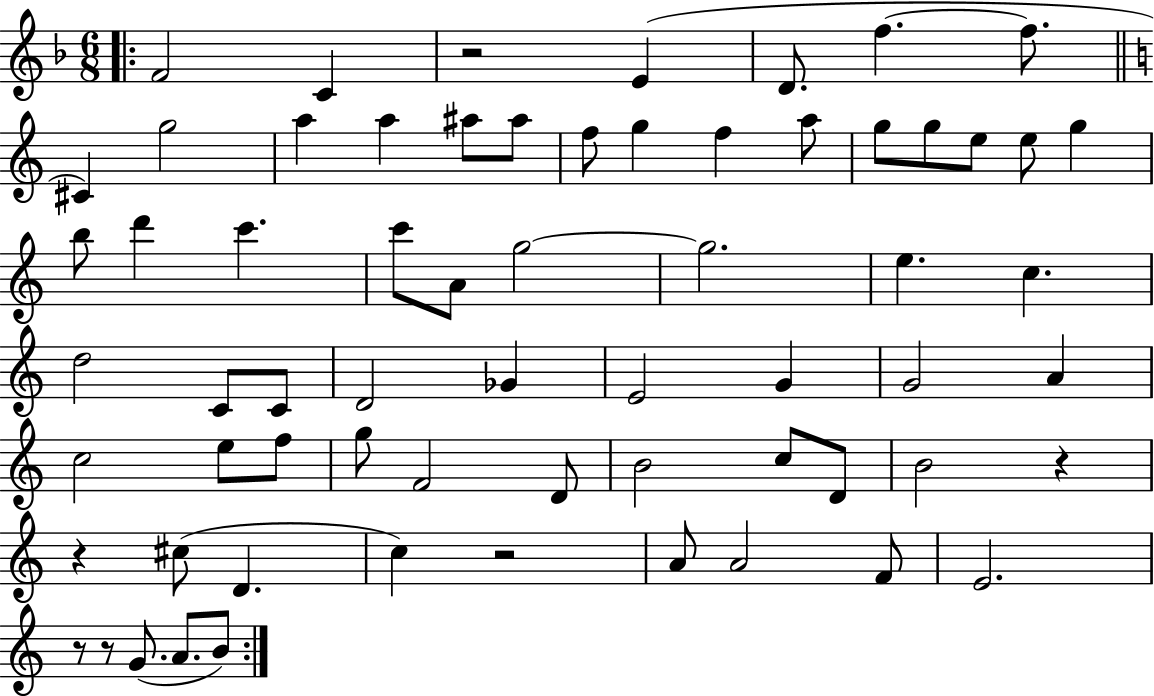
{
  \clef treble
  \numericTimeSignature
  \time 6/8
  \key f \major
  \repeat volta 2 { \bar ".|:" f'2 c'4 | r2 e'4( | d'8. f''4.~ f''8. | \bar "||" \break \key c \major cis'4) g''2 | a''4 a''4 ais''8 ais''8 | f''8 g''4 f''4 a''8 | g''8 g''8 e''8 e''8 g''4 | \break b''8 d'''4 c'''4. | c'''8 a'8 g''2~ | g''2. | e''4. c''4. | \break d''2 c'8 c'8 | d'2 ges'4 | e'2 g'4 | g'2 a'4 | \break c''2 e''8 f''8 | g''8 f'2 d'8 | b'2 c''8 d'8 | b'2 r4 | \break r4 cis''8( d'4. | c''4) r2 | a'8 a'2 f'8 | e'2. | \break r8 r8 g'8.( a'8. b'8) | }
}